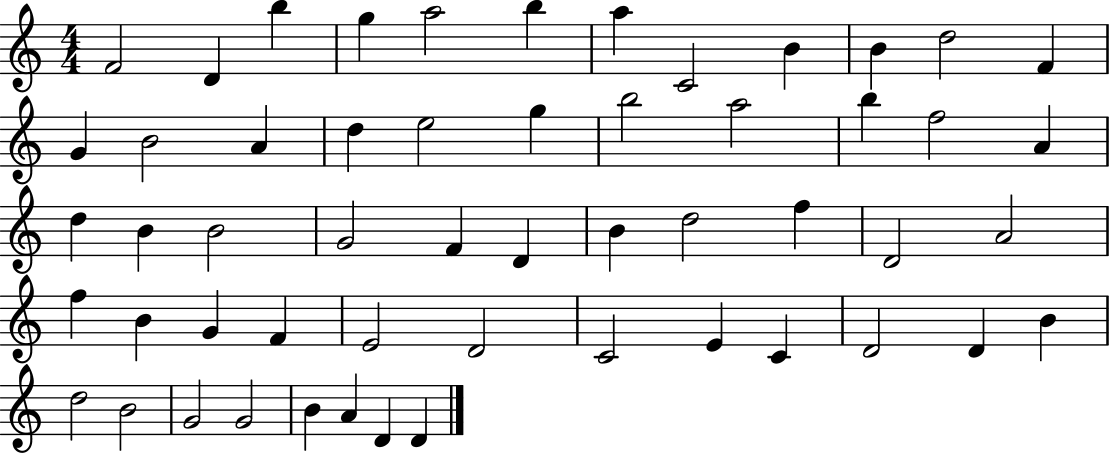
F4/h D4/q B5/q G5/q A5/h B5/q A5/q C4/h B4/q B4/q D5/h F4/q G4/q B4/h A4/q D5/q E5/h G5/q B5/h A5/h B5/q F5/h A4/q D5/q B4/q B4/h G4/h F4/q D4/q B4/q D5/h F5/q D4/h A4/h F5/q B4/q G4/q F4/q E4/h D4/h C4/h E4/q C4/q D4/h D4/q B4/q D5/h B4/h G4/h G4/h B4/q A4/q D4/q D4/q